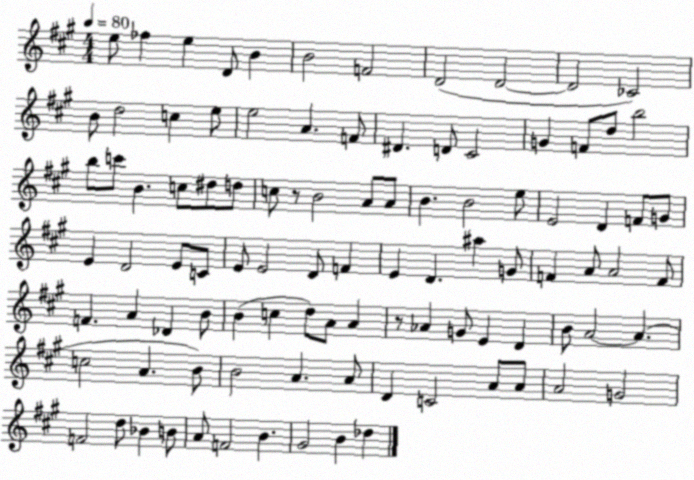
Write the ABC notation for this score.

X:1
T:
M:4/4
L:1/8
Q:1/4=80
K:A
e _f2 e2 D B2 | B4 =F4 | (D4 D4- | D4 _C4) |
B d4 =c2 e | e4 A3 =F | ^D3 =D C4 | =G2 =F d b4 |
b =c' B3 =c ^d =d | =c z B4 A A | B3 B4 e | E4 D2 =F =G |
E2 D4 E =C | E E4 D =F2 | E2 D3 ^a2 =G | =F2 A A4 =F |
=F3 A2 _D2 B | (B2 =c2 d) A A2 | z _A2 =G E2 D2 | B A4- (A3 |
=c4 A3 B) | B4 A3 A | D2 =C4 A A | A4 =G4 |
=F4 d _B2 =B | A =F4 B3 | G4 B2 _d2 |]